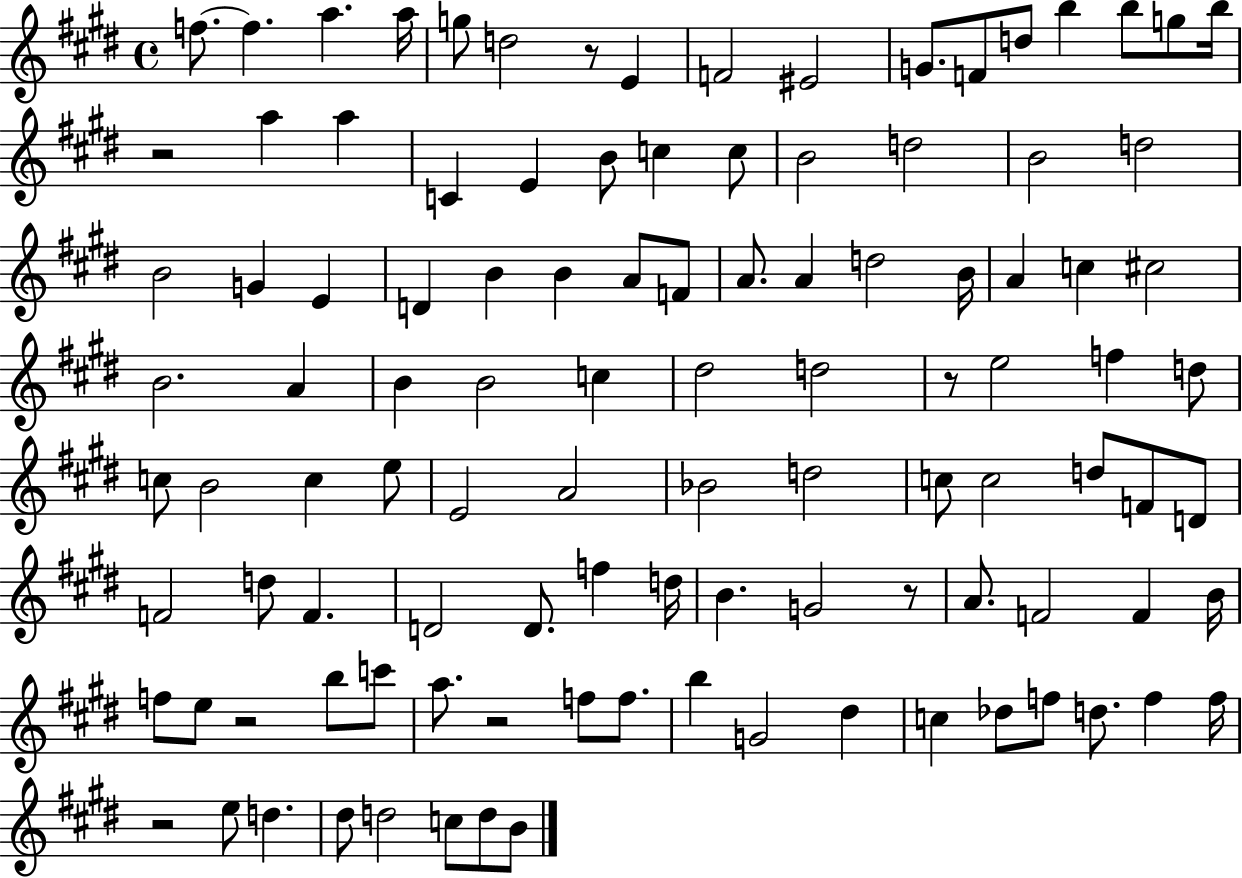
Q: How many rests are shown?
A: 7